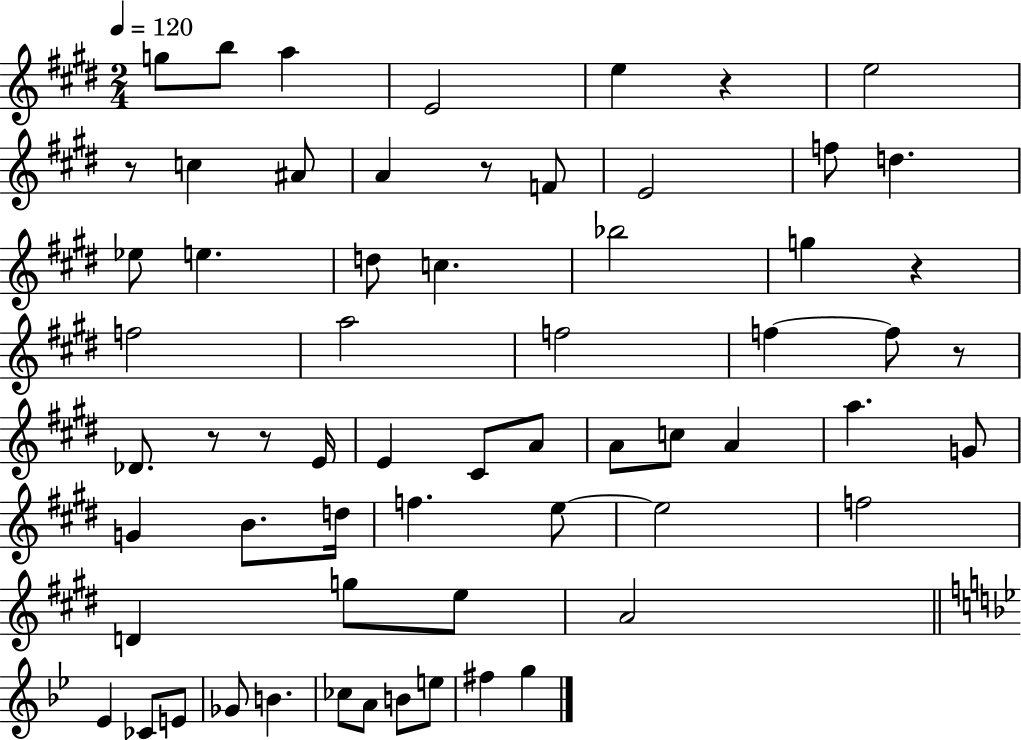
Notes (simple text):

G5/e B5/e A5/q E4/h E5/q R/q E5/h R/e C5/q A#4/e A4/q R/e F4/e E4/h F5/e D5/q. Eb5/e E5/q. D5/e C5/q. Bb5/h G5/q R/q F5/h A5/h F5/h F5/q F5/e R/e Db4/e. R/e R/e E4/s E4/q C#4/e A4/e A4/e C5/e A4/q A5/q. G4/e G4/q B4/e. D5/s F5/q. E5/e E5/h F5/h D4/q G5/e E5/e A4/h Eb4/q Cb4/e E4/e Gb4/e B4/q. Cb5/e A4/e B4/e E5/e F#5/q G5/q